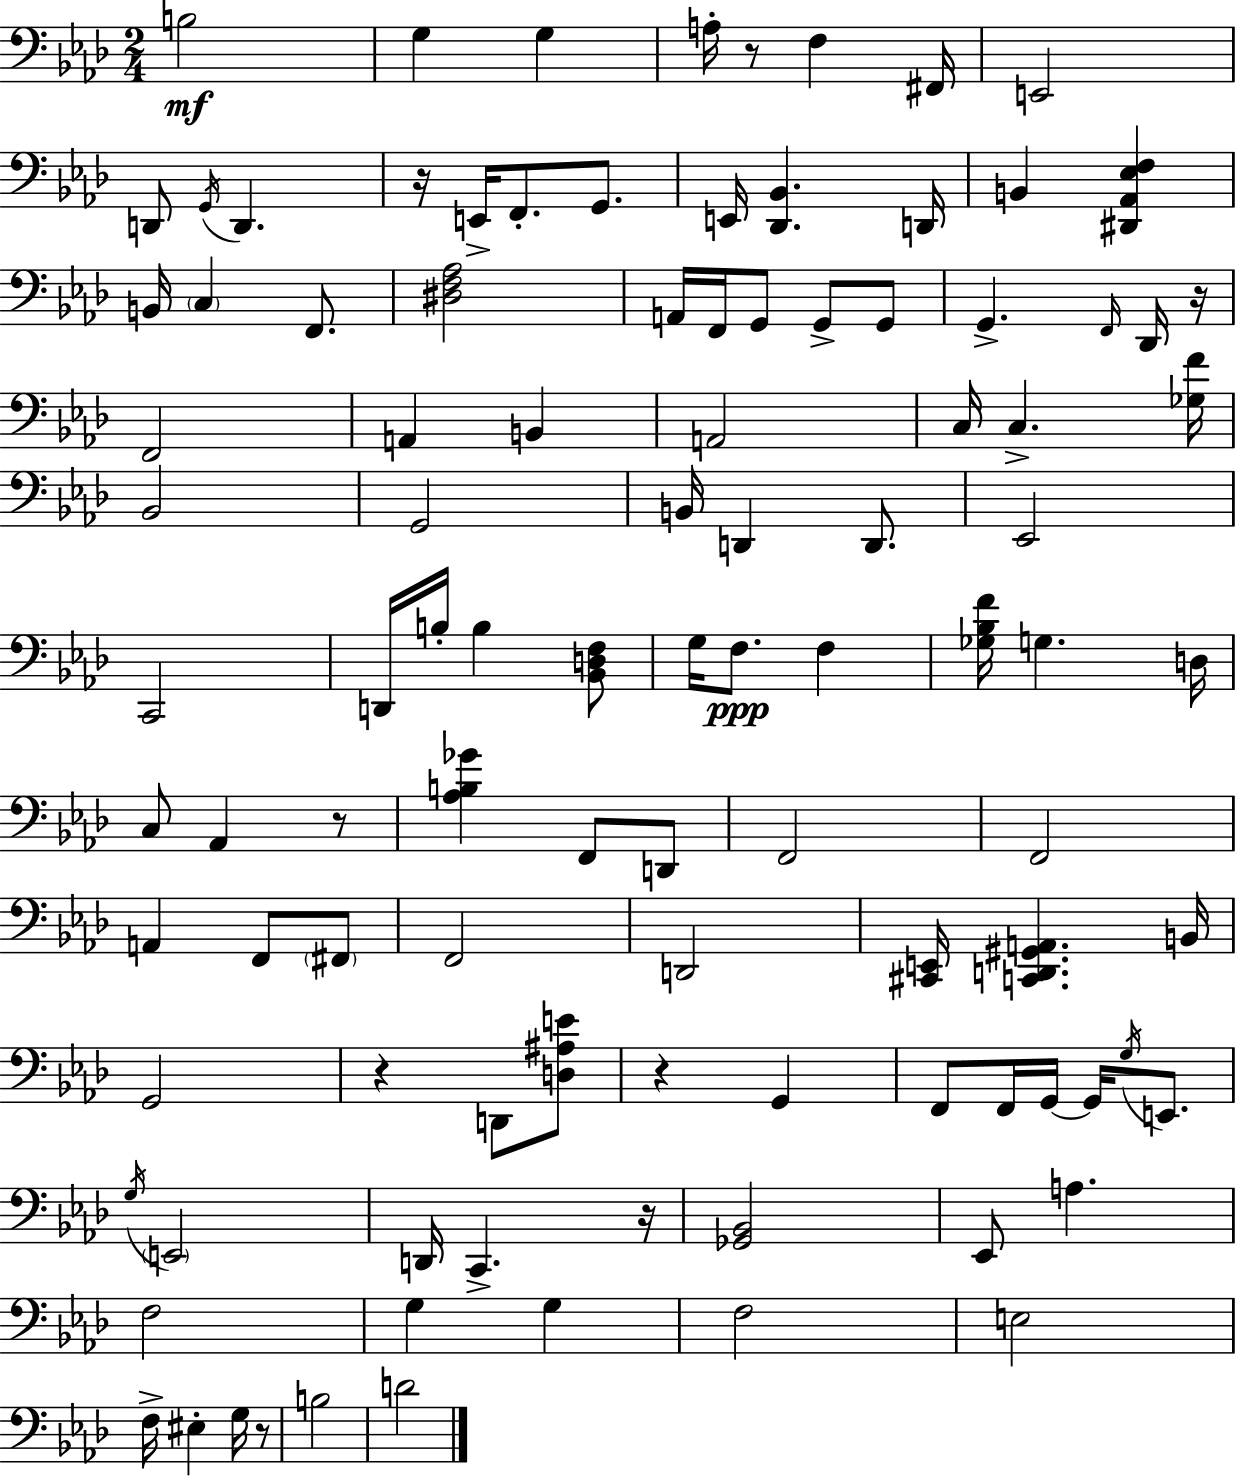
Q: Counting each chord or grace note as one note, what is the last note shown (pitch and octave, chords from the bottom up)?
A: D4